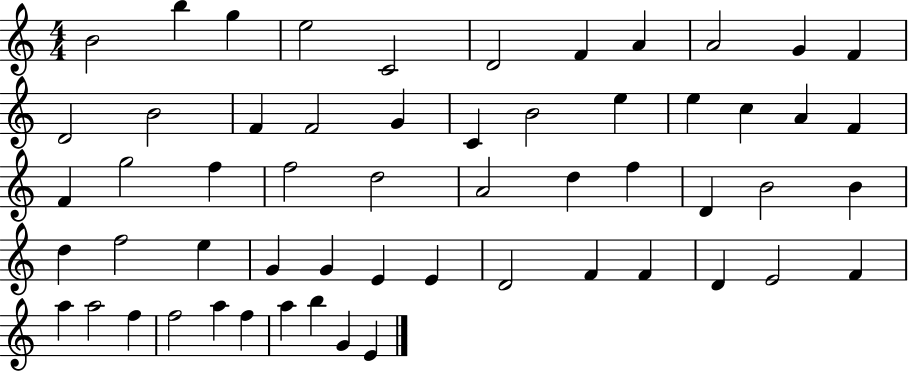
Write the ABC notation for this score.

X:1
T:
M:4/4
L:1/8
K:C
B4 b2 g2 | e4 C4 | D4 F2 A2 | A4 G2 F2 |
D4 B4 | F2 F4 G2 | C2 B4 e2 | e2 c2 A2 F2 |
F2 g4 f2 | f4 d4 | A4 d2 f2 | D2 B4 B2 |
d2 f4 e2 | G2 G2 E2 E2 | D4 F2 F2 | D2 E4 F2 |
a2 a4 f2 | f4 a2 f2 | a2 b2 G2 E2 |]